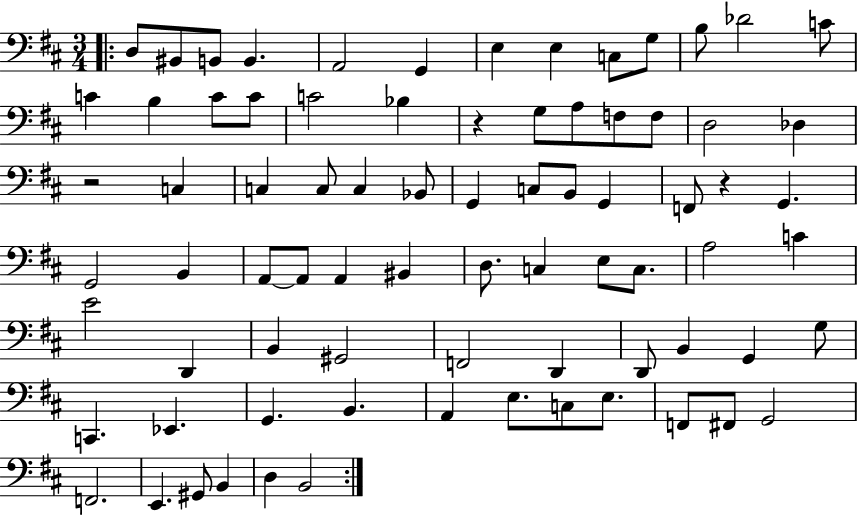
D3/e B#2/e B2/e B2/q. A2/h G2/q E3/q E3/q C3/e G3/e B3/e Db4/h C4/e C4/q B3/q C4/e C4/e C4/h Bb3/q R/q G3/e A3/e F3/e F3/e D3/h Db3/q R/h C3/q C3/q C3/e C3/q Bb2/e G2/q C3/e B2/e G2/q F2/e R/q G2/q. G2/h B2/q A2/e A2/e A2/q B#2/q D3/e. C3/q E3/e C3/e. A3/h C4/q E4/h D2/q B2/q G#2/h F2/h D2/q D2/e B2/q G2/q G3/e C2/q. Eb2/q. G2/q. B2/q. A2/q E3/e. C3/e E3/e. F2/e F#2/e G2/h F2/h. E2/q. G#2/e B2/q D3/q B2/h